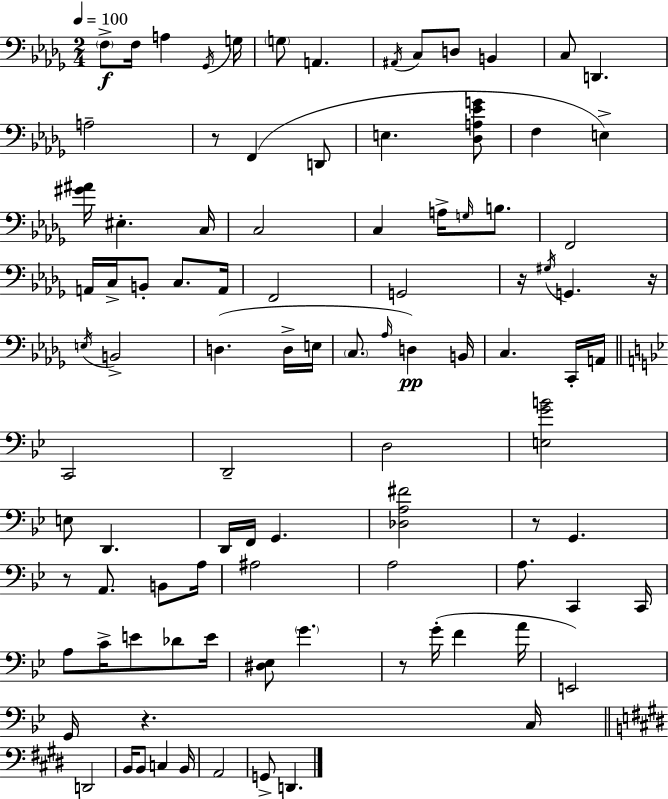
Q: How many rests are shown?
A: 7